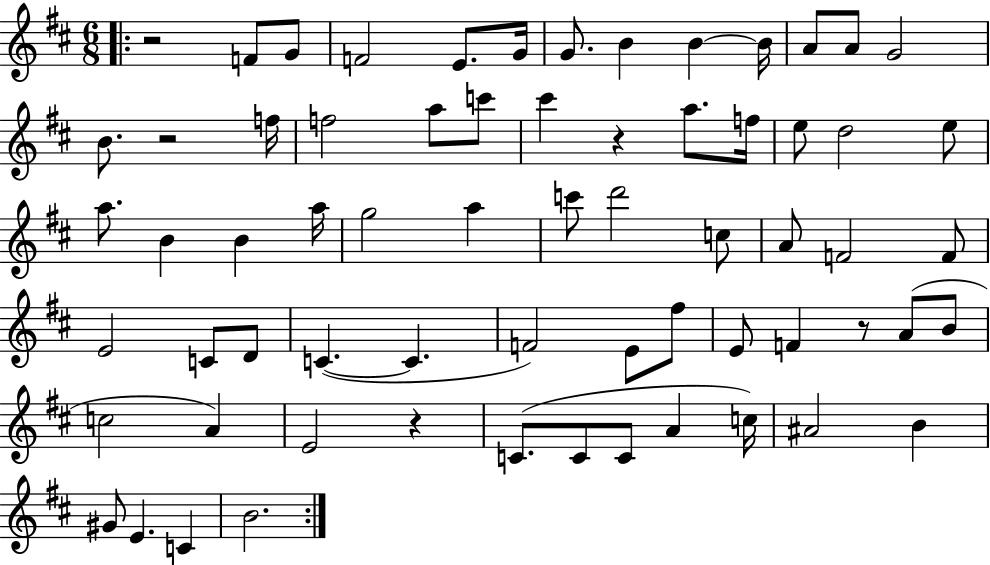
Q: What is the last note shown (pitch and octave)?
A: B4